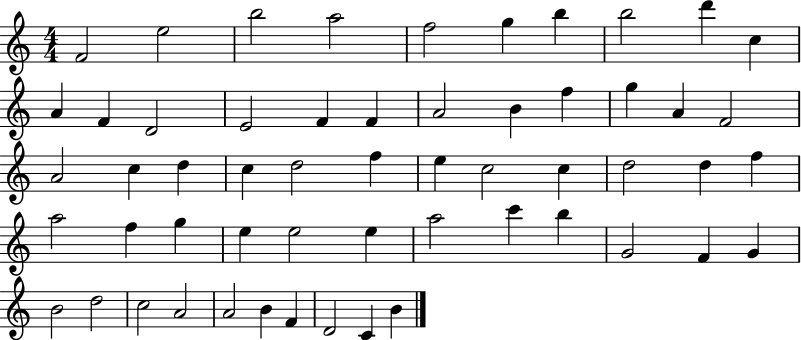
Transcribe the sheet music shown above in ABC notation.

X:1
T:
M:4/4
L:1/8
K:C
F4 e4 | b4 a4 | f4 g2 b2 | b4 d'2 c2 |
A2 F2 D4 | E4 F2 F2 | A4 B2 f2 | g2 A2 F4 |
A4 c2 d2 | c2 d4 f2 | e2 c4 c2 | d4 d2 f2 |
a4 f2 g2 | e2 e4 e2 | a4 c'2 b2 | G4 F2 G2 |
B4 d4 | c4 A4 | A4 B2 F2 | D4 C2 B2 |]